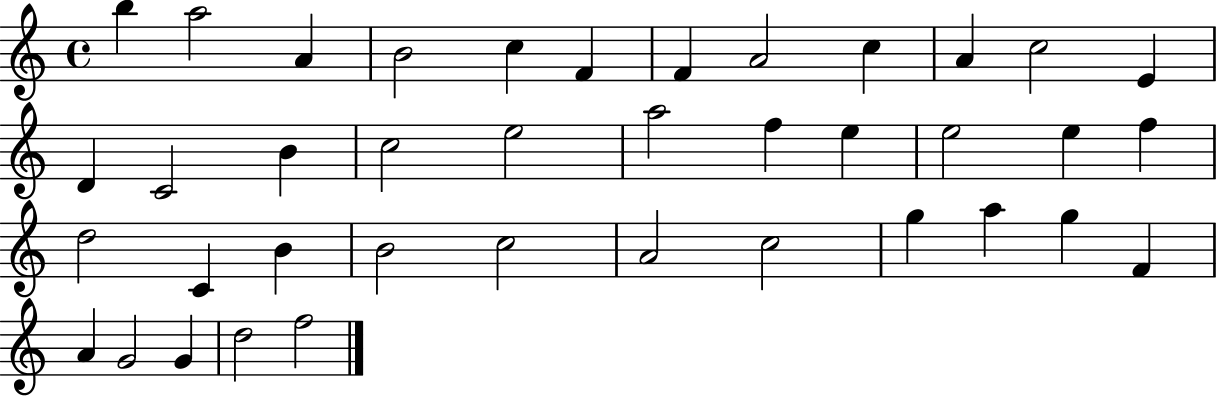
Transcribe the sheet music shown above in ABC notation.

X:1
T:
M:C
L:1/8
K:C
b2 a4 A2 | B4 c2 F2 | F2 A4 c2 | A2 c4 E2 |
D2 C4 B2 | c4 e4 | a4 f2 e2 | e4 e2 f2 |
d4 C2 B2 | B4 c4 | A4 c4 | g2 a2 g2 F2 |
A2 G4 G2 | d4 f4 |]